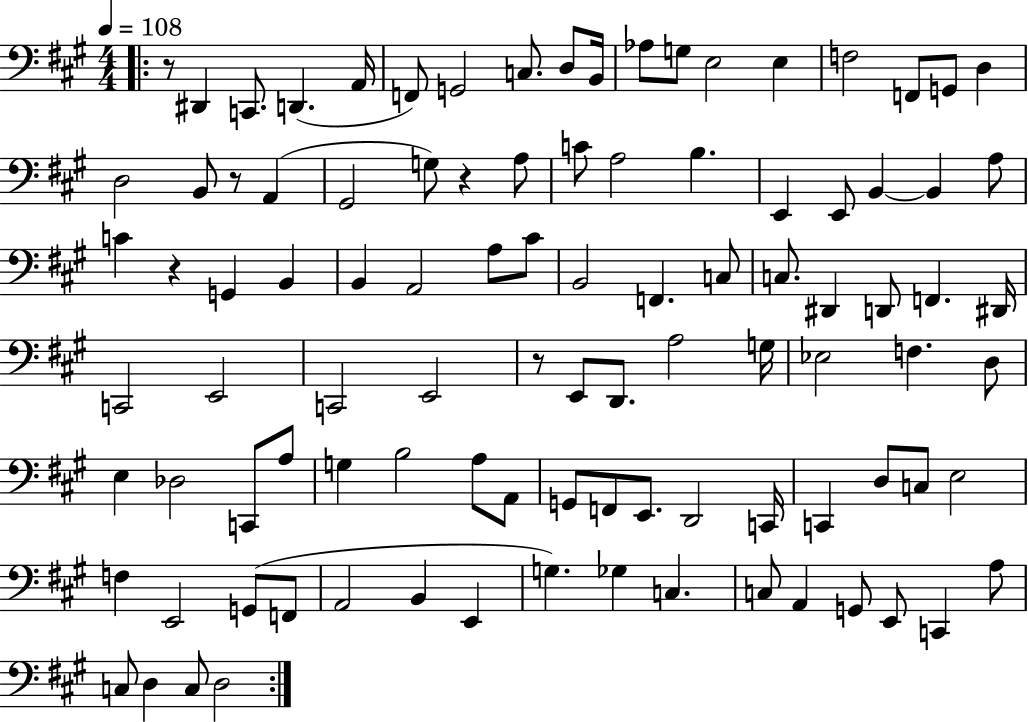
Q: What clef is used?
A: bass